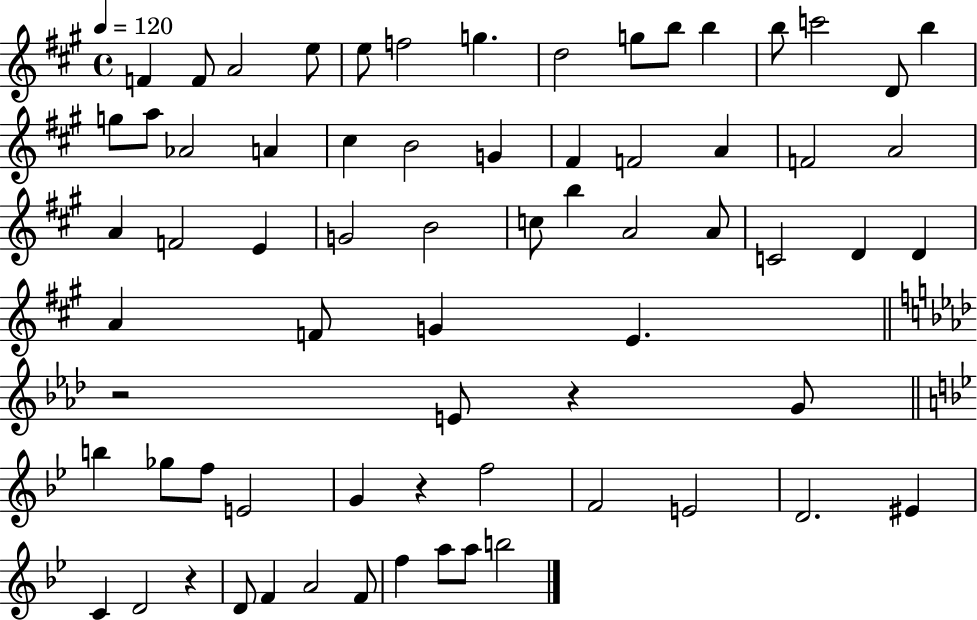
{
  \clef treble
  \time 4/4
  \defaultTimeSignature
  \key a \major
  \tempo 4 = 120
  f'4 f'8 a'2 e''8 | e''8 f''2 g''4. | d''2 g''8 b''8 b''4 | b''8 c'''2 d'8 b''4 | \break g''8 a''8 aes'2 a'4 | cis''4 b'2 g'4 | fis'4 f'2 a'4 | f'2 a'2 | \break a'4 f'2 e'4 | g'2 b'2 | c''8 b''4 a'2 a'8 | c'2 d'4 d'4 | \break a'4 f'8 g'4 e'4. | \bar "||" \break \key f \minor r2 e'8 r4 g'8 | \bar "||" \break \key bes \major b''4 ges''8 f''8 e'2 | g'4 r4 f''2 | f'2 e'2 | d'2. eis'4 | \break c'4 d'2 r4 | d'8 f'4 a'2 f'8 | f''4 a''8 a''8 b''2 | \bar "|."
}